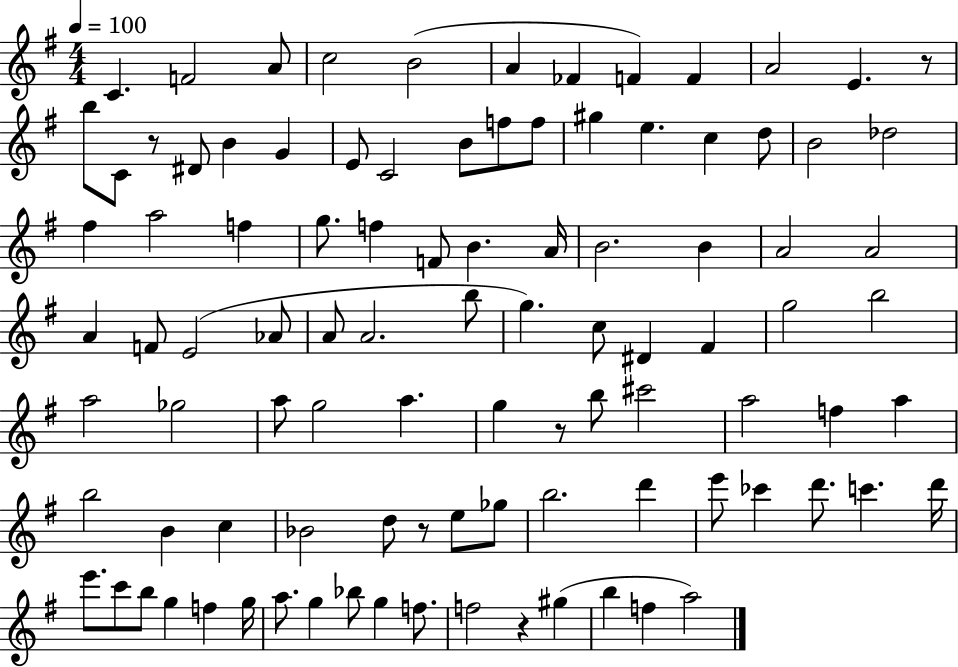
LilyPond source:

{
  \clef treble
  \numericTimeSignature
  \time 4/4
  \key g \major
  \tempo 4 = 100
  c'4. f'2 a'8 | c''2 b'2( | a'4 fes'4 f'4) f'4 | a'2 e'4. r8 | \break b''8 c'8 r8 dis'8 b'4 g'4 | e'8 c'2 b'8 f''8 f''8 | gis''4 e''4. c''4 d''8 | b'2 des''2 | \break fis''4 a''2 f''4 | g''8. f''4 f'8 b'4. a'16 | b'2. b'4 | a'2 a'2 | \break a'4 f'8 e'2( aes'8 | a'8 a'2. b''8 | g''4.) c''8 dis'4 fis'4 | g''2 b''2 | \break a''2 ges''2 | a''8 g''2 a''4. | g''4 r8 b''8 cis'''2 | a''2 f''4 a''4 | \break b''2 b'4 c''4 | bes'2 d''8 r8 e''8 ges''8 | b''2. d'''4 | e'''8 ces'''4 d'''8. c'''4. d'''16 | \break e'''8. c'''8 b''8 g''4 f''4 g''16 | a''8. g''4 bes''8 g''4 f''8. | f''2 r4 gis''4( | b''4 f''4 a''2) | \break \bar "|."
}